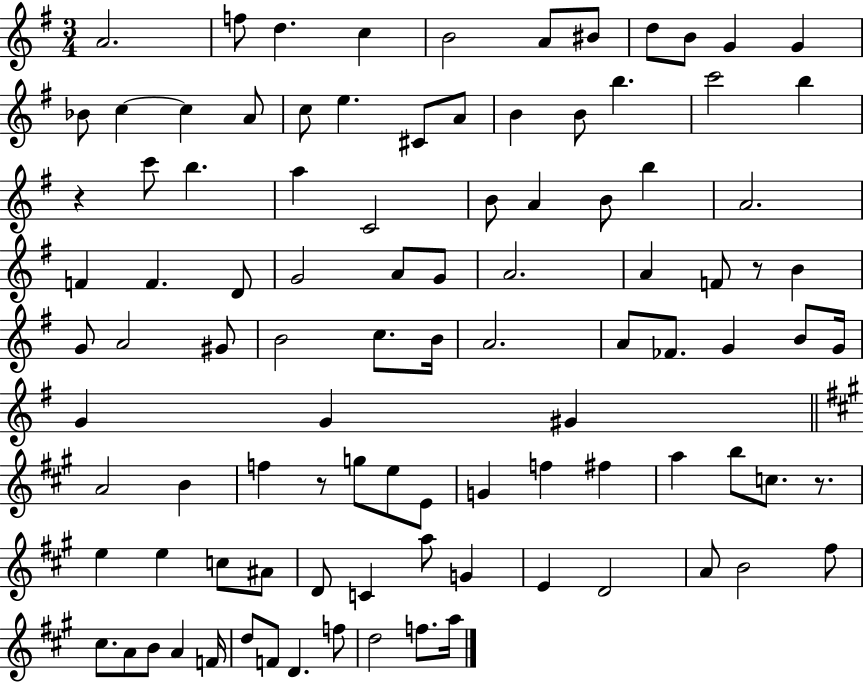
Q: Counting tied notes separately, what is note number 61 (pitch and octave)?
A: F5